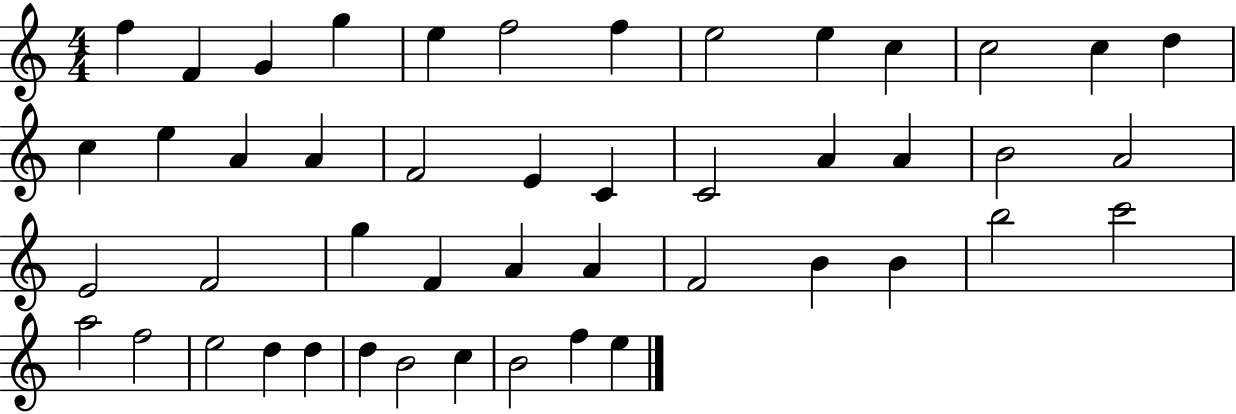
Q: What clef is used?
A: treble